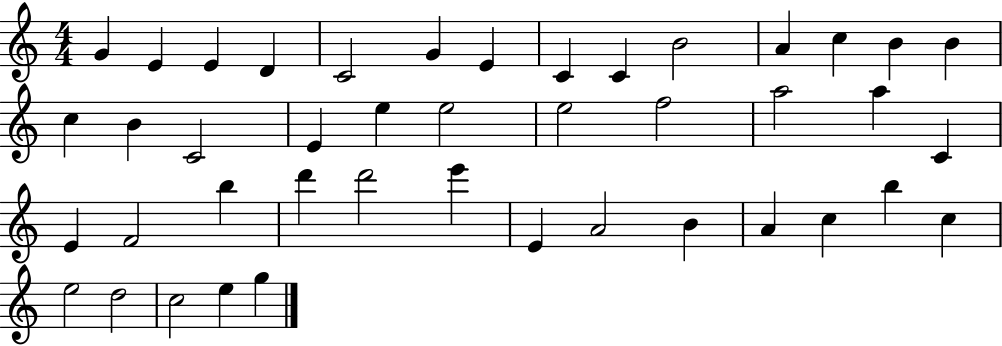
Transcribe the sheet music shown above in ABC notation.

X:1
T:
M:4/4
L:1/8
K:C
G2 E2 E2 D2 | C4 G2 E2 | C2 C2 B4 | A2 c2 B2 B2 |
c2 B2 C4 | E2 e2 e4 | e4 f4 | a4 a2 C2 |
E2 F4 b2 | d'2 d'4 e'2 | E2 A4 B2 | A2 c2 b2 c2 |
e4 d4 | c4 e2 g2 |]